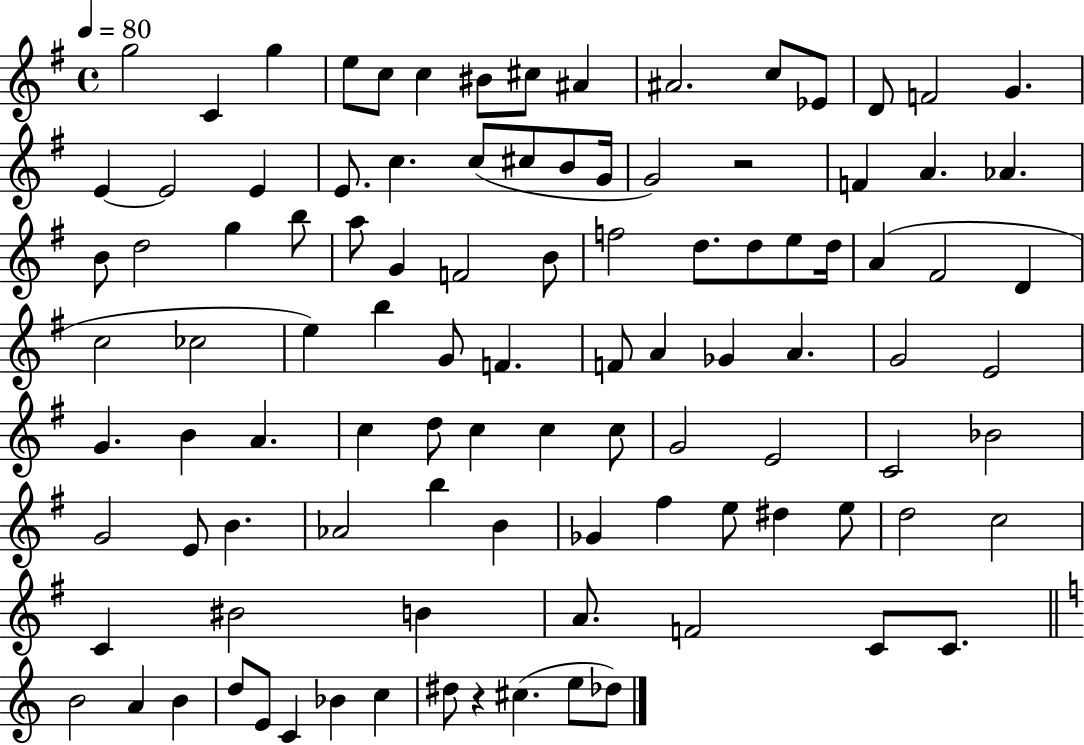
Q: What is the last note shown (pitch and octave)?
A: Db5